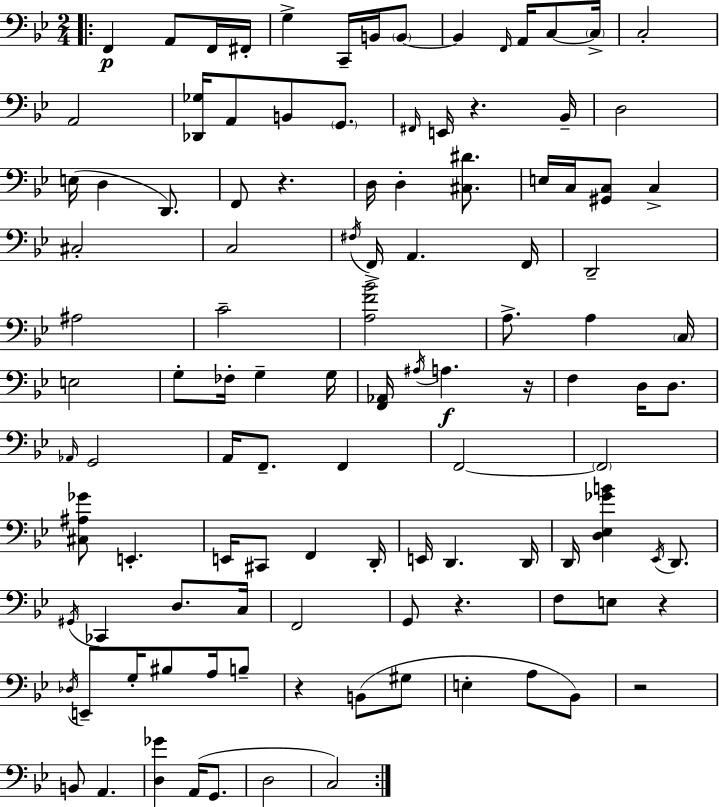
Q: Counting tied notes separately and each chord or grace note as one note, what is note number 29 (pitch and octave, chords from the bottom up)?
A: D3